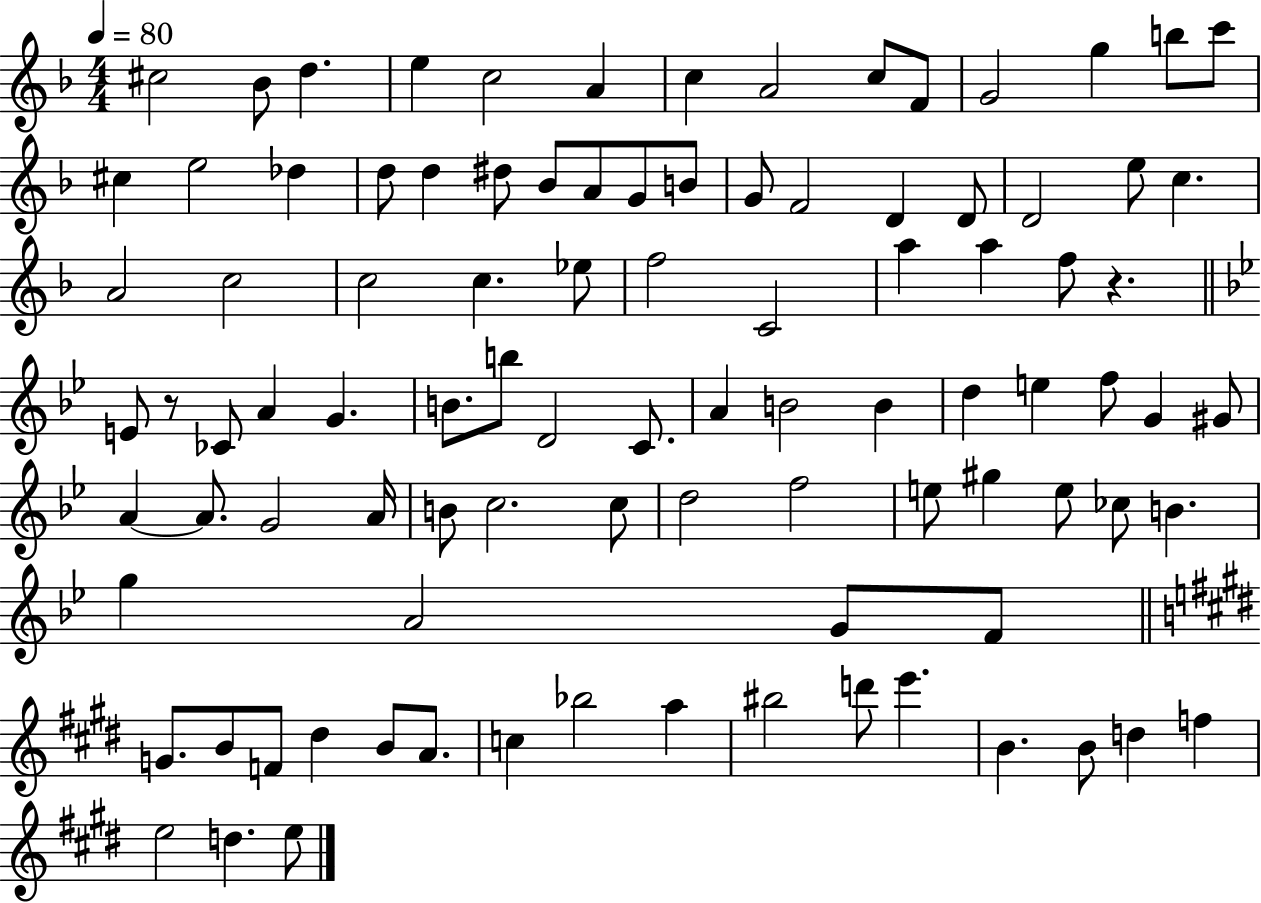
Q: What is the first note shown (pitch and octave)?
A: C#5